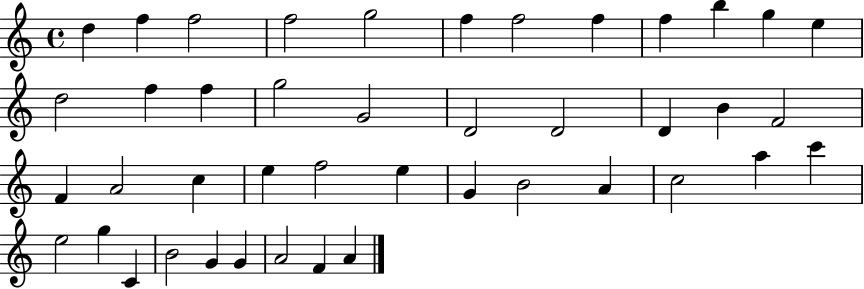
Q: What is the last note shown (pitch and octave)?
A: A4